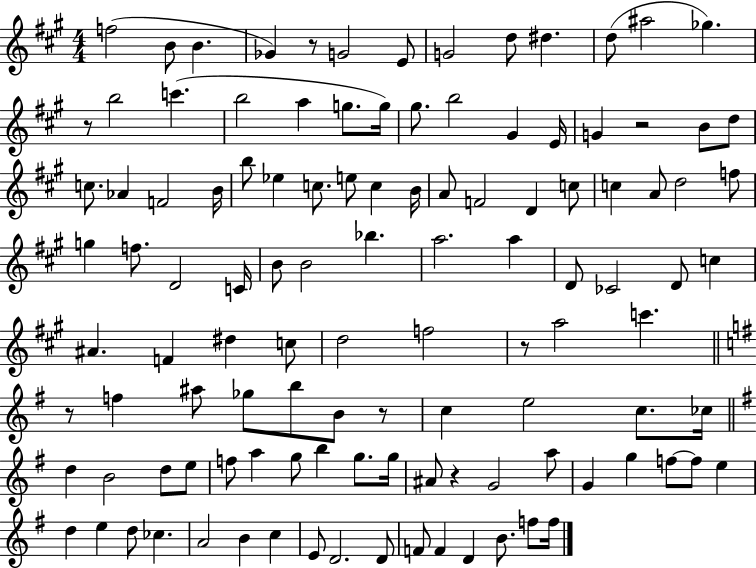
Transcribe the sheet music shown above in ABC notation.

X:1
T:
M:4/4
L:1/8
K:A
(=f4 B B3 | _G2) z =G4 E | =G4 d ^d3 | (d ^a4 _g3) |
z b4 (=c'3 | b4 a2 =g3/2 =g/2) | g3/2 b4 G2 E/2 | =G2 z4 B d |
=c3/2 _A2 =F4 B/2 | b _e2 =c3/2 =e =c2 B/2 | A =F4 D2 =c | =c2 A d4 =f |
=g2 =f3/2 D4 =C/2 | B B4 _b3 | a6 a2 | D _C4 D =c2 |
^A3 =F2 ^d2 =c | d4 =f4 | z a4 =c'3 ||
K:Em
z =f2 ^a _g b B z | c2 e4 c3/2 _c/2 ||
K:G
d2 B4 d e | =f a2 g b2 g3/2 g/2 | ^A z2 G4 =a | G2 g2 =f- =f e2 |
d2 e2 d _c3 | A4 B2 c2 | E D6 D | =F =F2 D2 B3/2 =f =f/2 |]